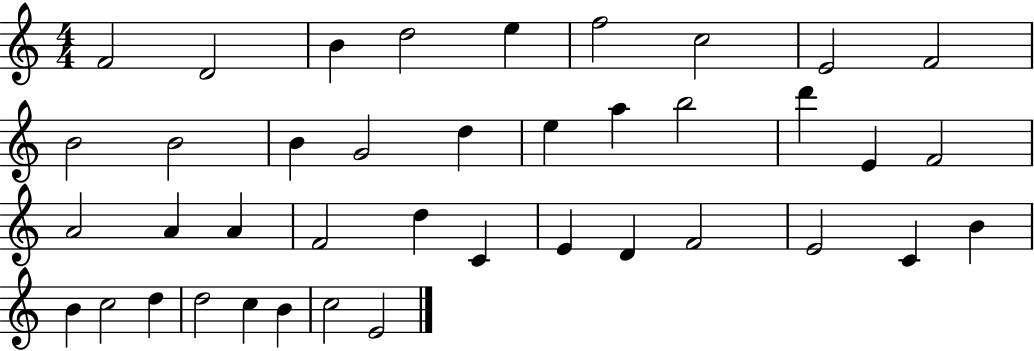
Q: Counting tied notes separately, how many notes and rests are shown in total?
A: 40